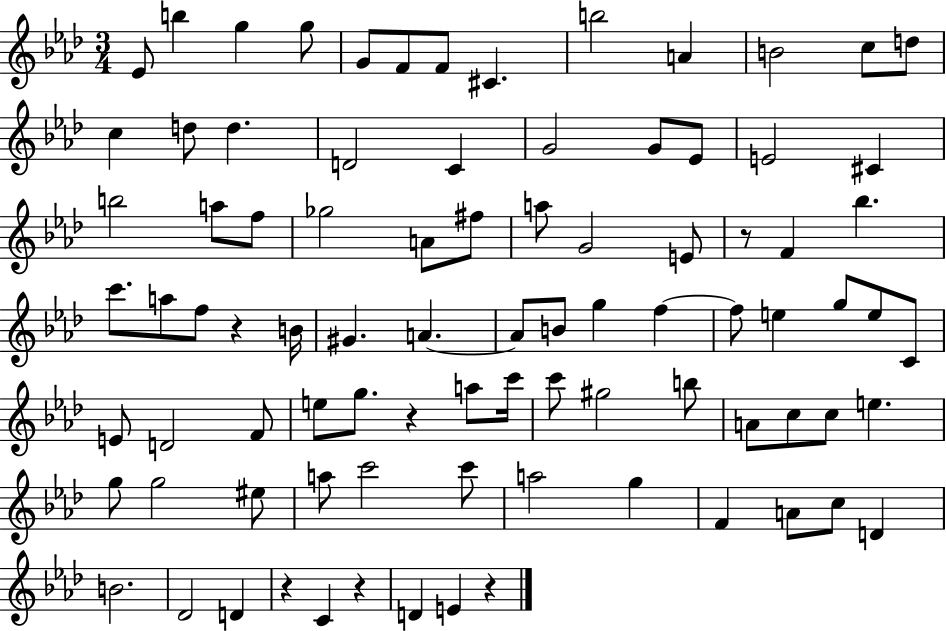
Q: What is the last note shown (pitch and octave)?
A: E4